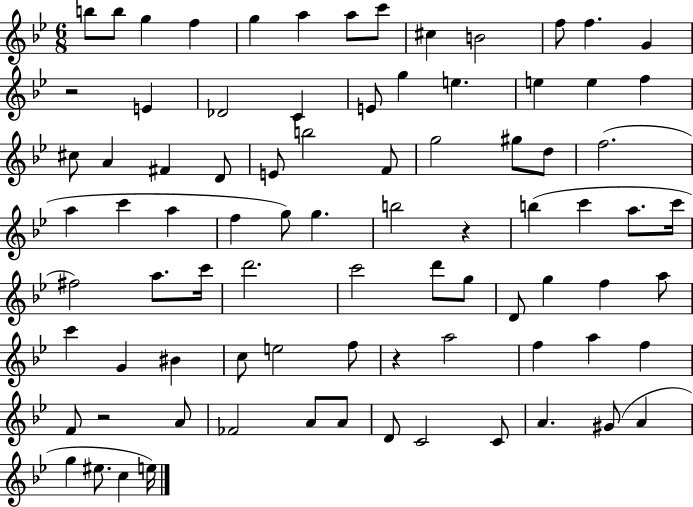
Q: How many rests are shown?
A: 4